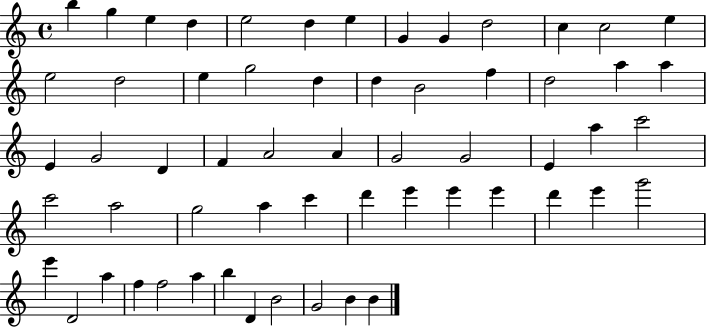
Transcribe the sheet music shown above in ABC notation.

X:1
T:
M:C
L:1/8
K:C
b2 g2 e2 d2 | e4 d2 e2 | G2 G2 d4 | c2 c4 e2 |
e4 d4 | e2 g4 d2 | d2 B4 f2 | d4 a2 a2 |
E2 G4 D2 | F2 A4 A2 | G4 G4 | E2 a2 c'4 |
c'4 a4 | g4 a2 c'2 | d'2 e'2 e'2 e'2 | d'2 e'2 g'4 |
e'2 D4 a2 | f2 f4 a2 | b2 D2 B4 | G4 B2 B2 |]